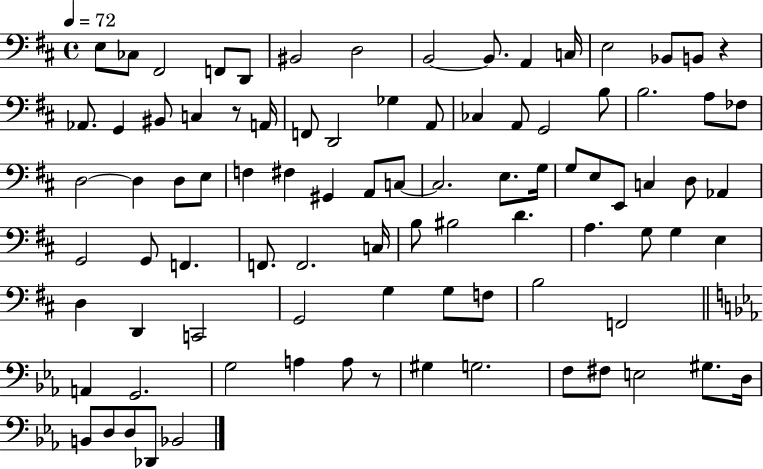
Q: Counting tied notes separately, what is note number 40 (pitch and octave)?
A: C3